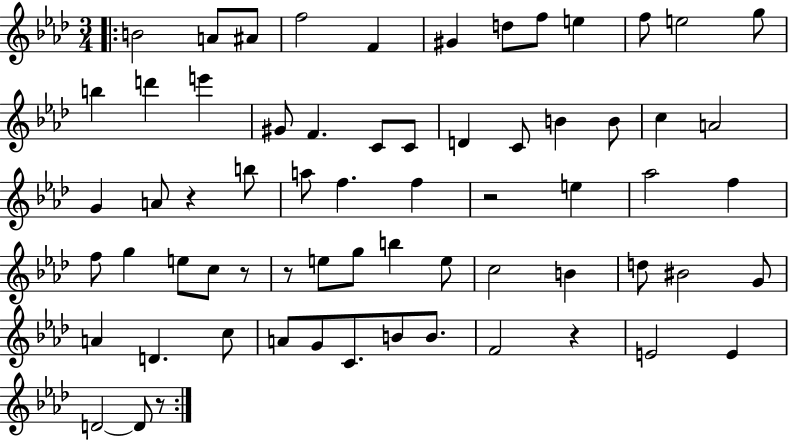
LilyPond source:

{
  \clef treble
  \numericTimeSignature
  \time 3/4
  \key aes \major
  \repeat volta 2 { \bar ".|:" b'2 a'8 ais'8 | f''2 f'4 | gis'4 d''8 f''8 e''4 | f''8 e''2 g''8 | \break b''4 d'''4 e'''4 | gis'8 f'4. c'8 c'8 | d'4 c'8 b'4 b'8 | c''4 a'2 | \break g'4 a'8 r4 b''8 | a''8 f''4. f''4 | r2 e''4 | aes''2 f''4 | \break f''8 g''4 e''8 c''8 r8 | r8 e''8 g''8 b''4 e''8 | c''2 b'4 | d''8 bis'2 g'8 | \break a'4 d'4. c''8 | a'8 g'8 c'8. b'8 b'8. | f'2 r4 | e'2 e'4 | \break d'2~ d'8 r8 | }
}